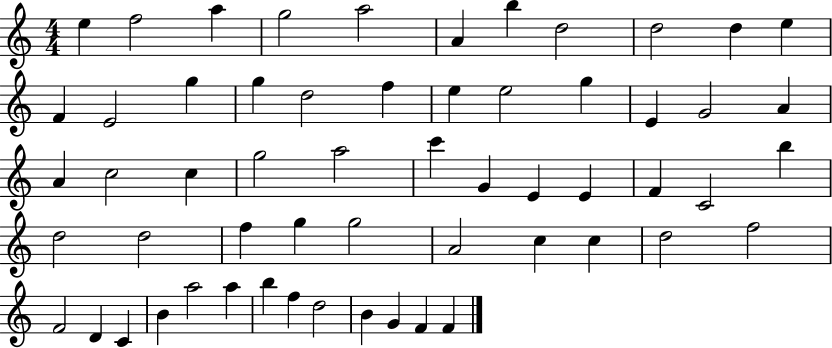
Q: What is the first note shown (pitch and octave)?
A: E5